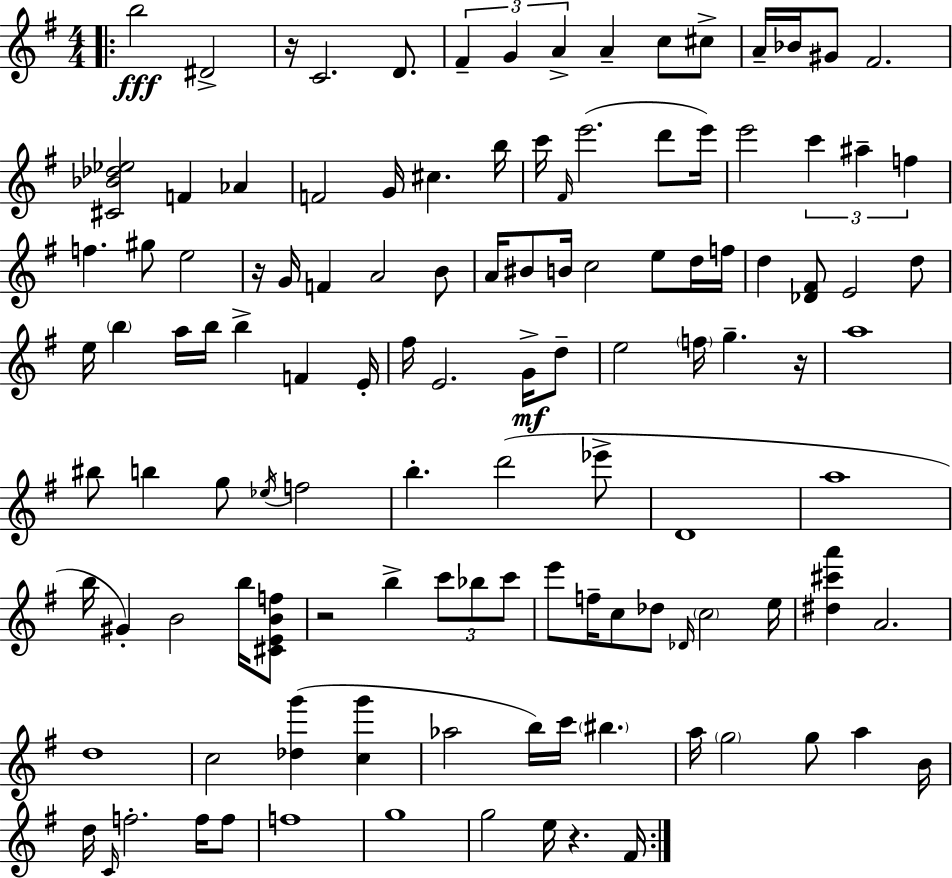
B5/h D#4/h R/s C4/h. D4/e. 3(F#4/q G4/q A4/q) A4/q C5/e C#5/e A4/s Bb4/s G#4/e F#4/h. [C#4,Bb4,Db5,Eb5]/h F4/q Ab4/q F4/h G4/s C#5/q. B5/s C6/s {F#4/s} E6/h. D6/e E6/s E6/h 3(C6/q A#5/q F5/q) F5/q. G#5/e E5/h R/s G4/s F4/q A4/h B4/e A4/s B#4/e B4/s C5/h E5/e D5/s F5/s D5/q [Db4,F#4]/e E4/h D5/e E5/s B5/q A5/s B5/s B5/q F4/q E4/s F#5/s E4/h. G4/s D5/e E5/h F5/s G5/q. R/s A5/w B#5/e B5/q G5/e {Eb5/s} F5/h B5/q. D6/h Eb6/e D4/w A5/w B5/s G#4/q B4/h B5/s [C#4,E4,B4,F5]/e R/h B5/q 3(C6/e Bb5/e C6/e) E6/e F5/s C5/e Db5/e {Db4/s} C5/h E5/s [D#5,C#6,A6]/q A4/h. D5/w C5/h [Db5,G6]/q [C5,G6]/q Ab5/h B5/s C6/s B#5/q. A5/s G5/h G5/e A5/q B4/s D5/s {C4/s} F5/h. F5/s F5/e F5/w G5/w G5/h E5/s R/q. F#4/s